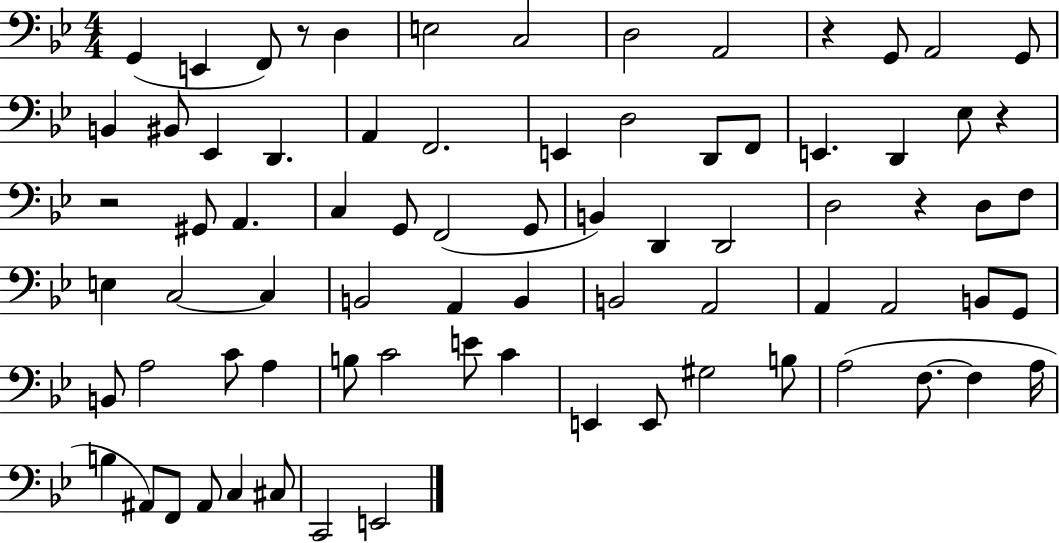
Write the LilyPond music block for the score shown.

{
  \clef bass
  \numericTimeSignature
  \time 4/4
  \key bes \major
  g,4( e,4 f,8) r8 d4 | e2 c2 | d2 a,2 | r4 g,8 a,2 g,8 | \break b,4 bis,8 ees,4 d,4. | a,4 f,2. | e,4 d2 d,8 f,8 | e,4. d,4 ees8 r4 | \break r2 gis,8 a,4. | c4 g,8 f,2( g,8 | b,4) d,4 d,2 | d2 r4 d8 f8 | \break e4 c2~ c4 | b,2 a,4 b,4 | b,2 a,2 | a,4 a,2 b,8 g,8 | \break b,8 a2 c'8 a4 | b8 c'2 e'8 c'4 | e,4 e,8 gis2 b8 | a2( f8.~ f4 a16 | \break b4 ais,8) f,8 ais,8 c4 cis8 | c,2 e,2 | \bar "|."
}